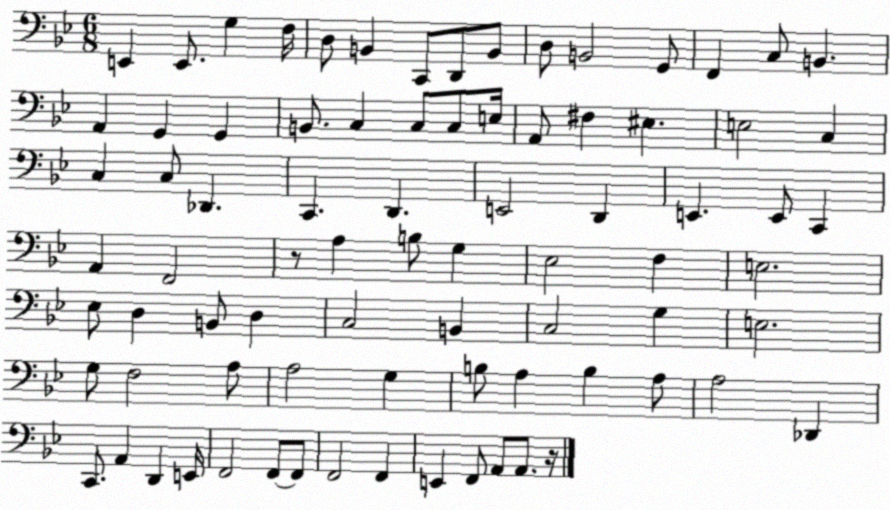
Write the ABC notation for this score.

X:1
T:
M:6/8
L:1/8
K:Bb clef=bass
=E,,2 =E,,3/2 G,2 F,/2 | D, =B,,2 C,, D,, =B,, | D, =B,,4 G,, | F,,2 C, =B,,3 |
A,,2 G,,2 G,,2 | =B,,3/2 C,2 C, C, =E,/2 | A,, ^F,2 ^E,3 | =E,4 C,2 |
C,2 C, _D,,3 | C,,3 D,,3 | =E,,4 D,,2 | =E,,3 =E,, C,,2 |
A,,2 F,,4 | z A,2 =B, G,2 | E,4 F,2 | =E,6 |
E, D,2 =B,, D,2 | C,4 =B,,2 | C,4 G,2 | =E,6 |
G, F,4 A, | A,4 G,2 | =B, A,2 =B,2 A, | A,4 _D,,2 |
C,,3/2 A,,2 D,,2 =E,,/2 | F,,4 F,,- F,, | F,,4 F,,2 | =E,,2 F,, A,, A,,3/2 z/2 |]